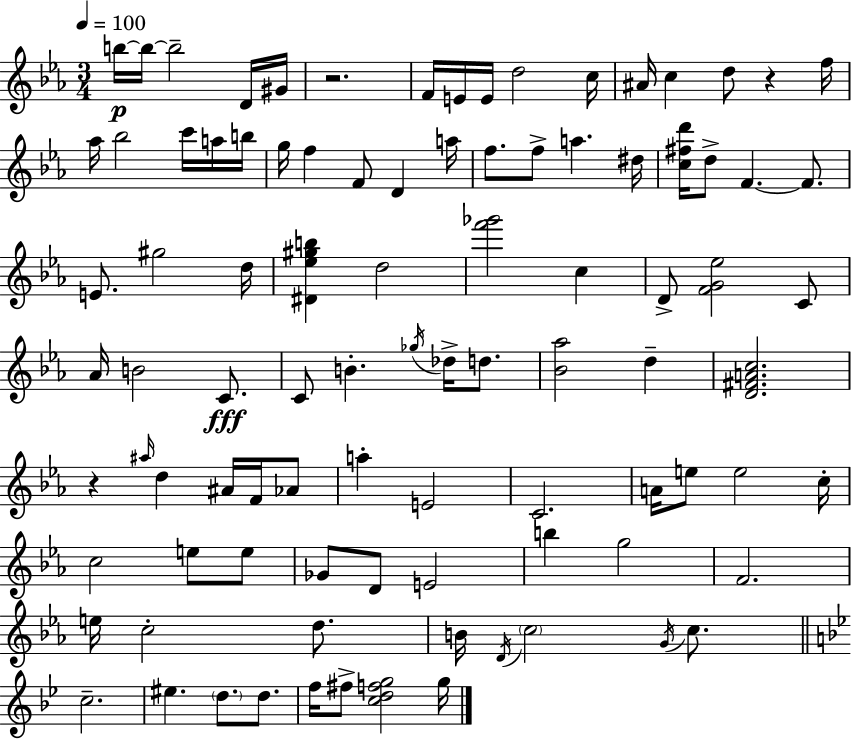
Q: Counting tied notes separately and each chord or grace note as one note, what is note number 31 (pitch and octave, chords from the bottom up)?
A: F4